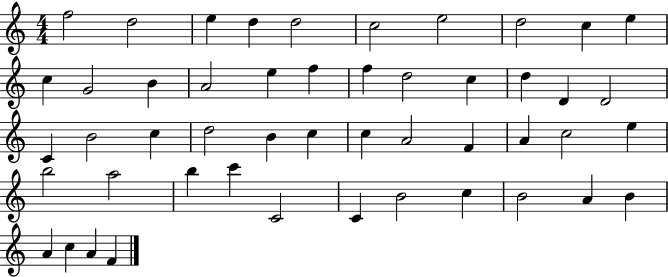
F5/h D5/h E5/q D5/q D5/h C5/h E5/h D5/h C5/q E5/q C5/q G4/h B4/q A4/h E5/q F5/q F5/q D5/h C5/q D5/q D4/q D4/h C4/q B4/h C5/q D5/h B4/q C5/q C5/q A4/h F4/q A4/q C5/h E5/q B5/h A5/h B5/q C6/q C4/h C4/q B4/h C5/q B4/h A4/q B4/q A4/q C5/q A4/q F4/q